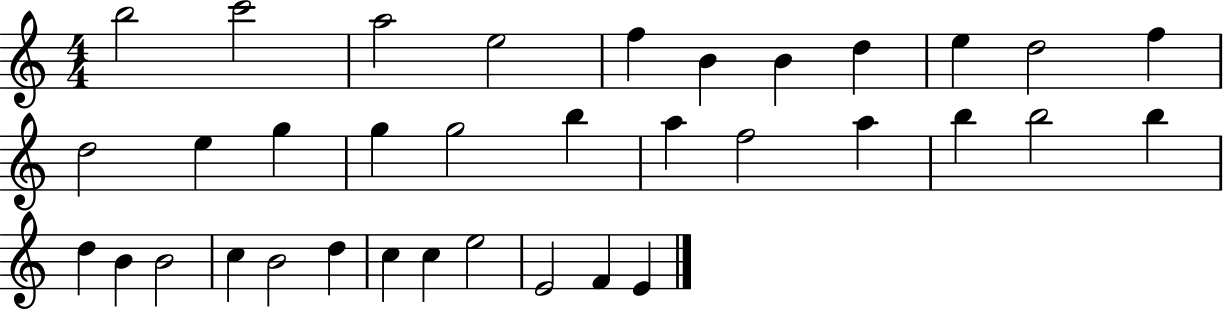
B5/h C6/h A5/h E5/h F5/q B4/q B4/q D5/q E5/q D5/h F5/q D5/h E5/q G5/q G5/q G5/h B5/q A5/q F5/h A5/q B5/q B5/h B5/q D5/q B4/q B4/h C5/q B4/h D5/q C5/q C5/q E5/h E4/h F4/q E4/q